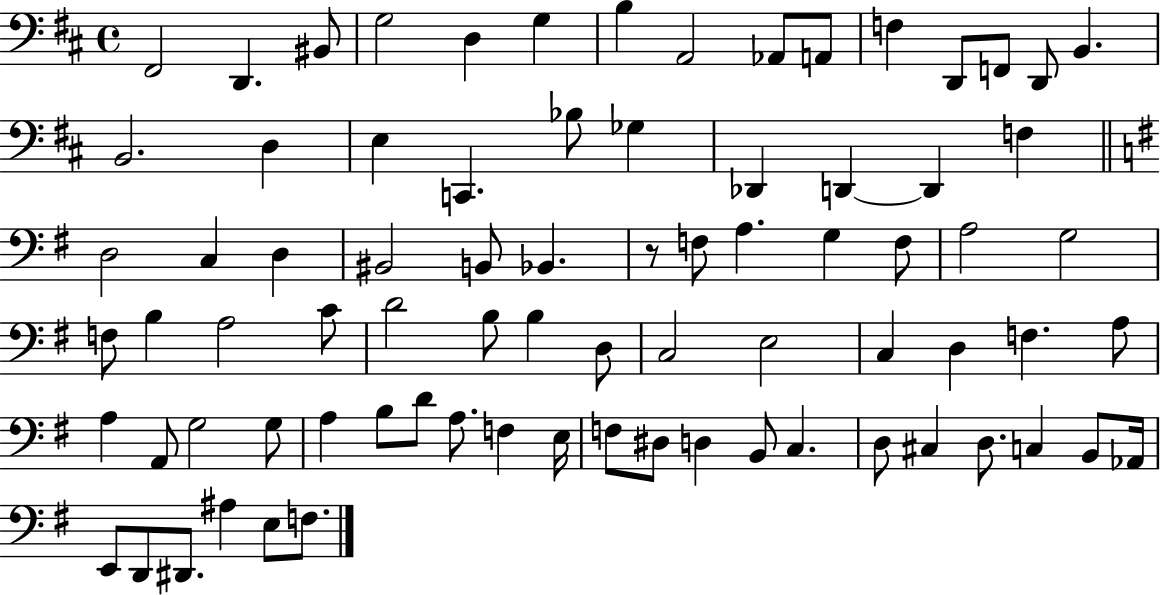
X:1
T:
M:C
L:1/8
K:D clef=bass
F,,4 D,,3 ^B,, | G,4 D,2 G,2 | B,2 A,,4 _A,, =A,, | =F,2 D,, =F,, D,, B,,3 |
B,,6 D,2 | E,2 =C,,3 _B, _G,2 | _D,,2 =D,,2- =D,,2 =F,2 ||
K:Em clef=bass
D,4 C,2 D,2 | ^B,,4 =B,, _B,,3 | z =F, A,3 G,2 =F, | A,4 G,4 |
=F, B,2 A,4 C | D4 B, B,2 D, | C,4 E,4 | C,2 D,2 =F,3 A, |
A,2 A,, G,4 G, | A,2 B, D A,3/2 =F,2 E,/2 | =F, ^D, =D,2 B,, C,3 | D, ^C,2 D,3/2 =C,2 B,, _A,,/2 |
E,, D,, ^D,,3/2 ^A,2 E, =F,3/2 |]